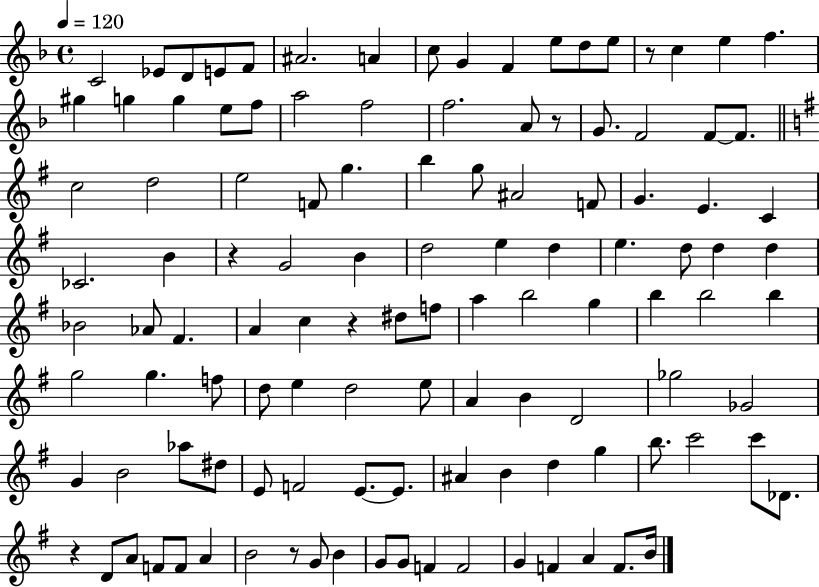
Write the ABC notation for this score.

X:1
T:
M:C
L:1/8
Q:1/4=120
K:F
C4 _E D =E F | ^A6 =A2 | c G2 F2 e d e | z c2 e2 f3 |
^g2 =g2 =g2 e f | a4 f4 | f6 A z | G3/2 F4 F- F3/2 ||
K:Em
c4 d4 | e4 =F g3 | b2 g ^A4 =F | G3 E3 C2 |
_C6 B2 | z2 G4 B2 | d4 e2 d2 | e3 d d2 d2 |
_B4 _A F3 | A2 c2 z2 ^d =f | a2 b4 g2 | b2 b4 b2 |
g4 g3 =f | d e2 d4 e | A2 B2 D4 | _g4 _G4 |
G2 B4 _a ^d | E =F4 E3/2- E3/2 | ^A2 B2 d2 g2 | b3/2 c'4 c' _D3/2 |
z2 D A =F =F A2 | B4 z G B2 | G G =F2 =F4 | G2 =F2 A2 =F3/2 B/2 |]